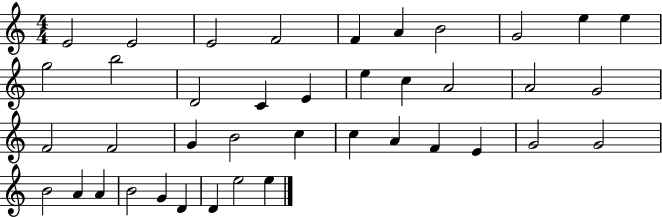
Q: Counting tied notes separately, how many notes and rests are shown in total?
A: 40